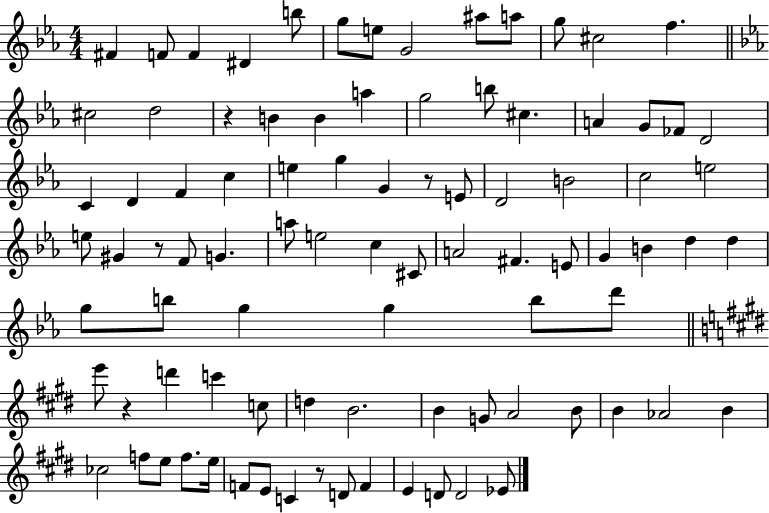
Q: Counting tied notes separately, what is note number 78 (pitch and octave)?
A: E4